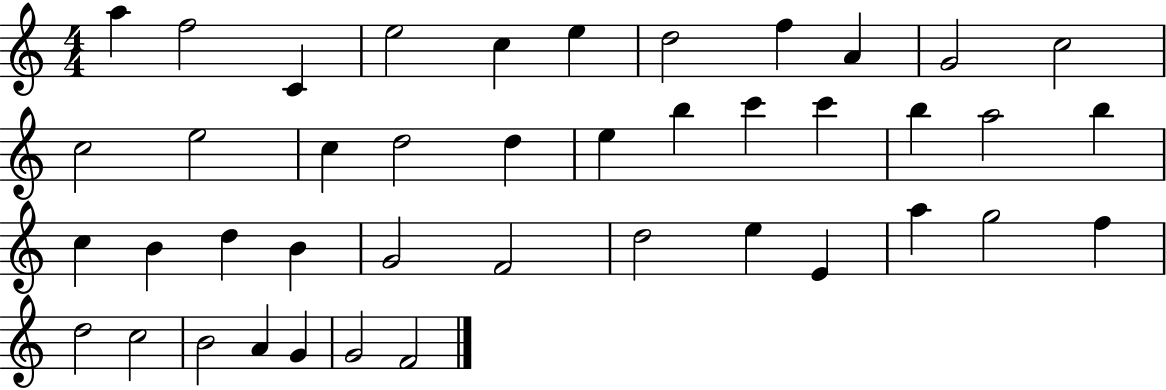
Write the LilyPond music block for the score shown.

{
  \clef treble
  \numericTimeSignature
  \time 4/4
  \key c \major
  a''4 f''2 c'4 | e''2 c''4 e''4 | d''2 f''4 a'4 | g'2 c''2 | \break c''2 e''2 | c''4 d''2 d''4 | e''4 b''4 c'''4 c'''4 | b''4 a''2 b''4 | \break c''4 b'4 d''4 b'4 | g'2 f'2 | d''2 e''4 e'4 | a''4 g''2 f''4 | \break d''2 c''2 | b'2 a'4 g'4 | g'2 f'2 | \bar "|."
}